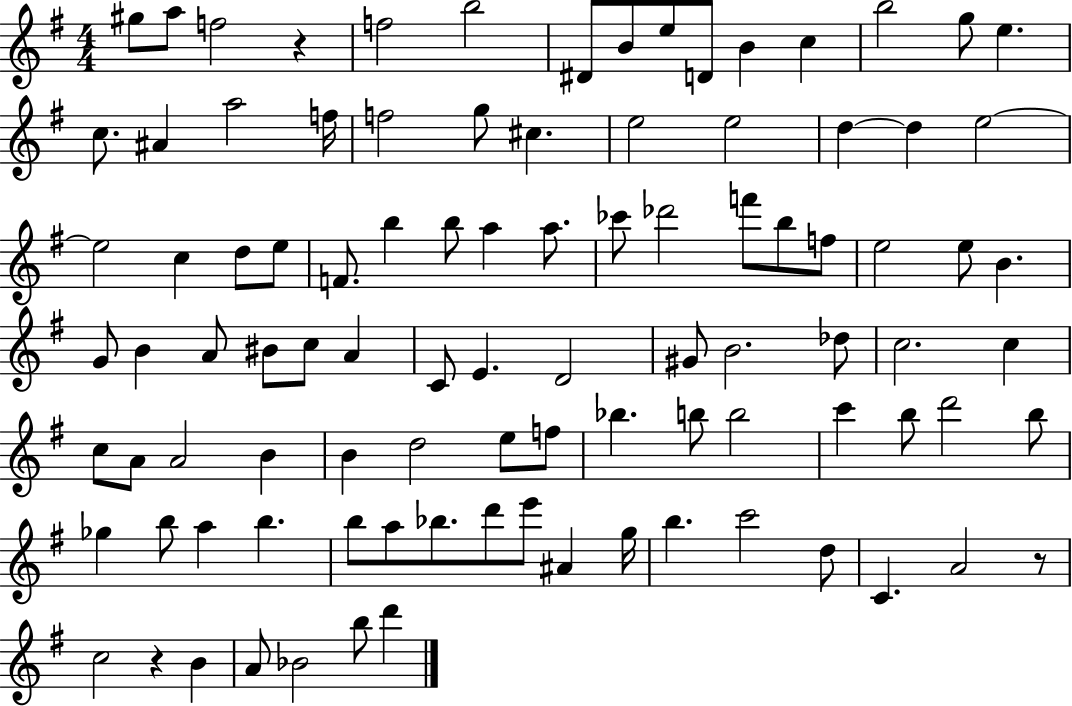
{
  \clef treble
  \numericTimeSignature
  \time 4/4
  \key g \major
  gis''8 a''8 f''2 r4 | f''2 b''2 | dis'8 b'8 e''8 d'8 b'4 c''4 | b''2 g''8 e''4. | \break c''8. ais'4 a''2 f''16 | f''2 g''8 cis''4. | e''2 e''2 | d''4~ d''4 e''2~ | \break e''2 c''4 d''8 e''8 | f'8. b''4 b''8 a''4 a''8. | ces'''8 des'''2 f'''8 b''8 f''8 | e''2 e''8 b'4. | \break g'8 b'4 a'8 bis'8 c''8 a'4 | c'8 e'4. d'2 | gis'8 b'2. des''8 | c''2. c''4 | \break c''8 a'8 a'2 b'4 | b'4 d''2 e''8 f''8 | bes''4. b''8 b''2 | c'''4 b''8 d'''2 b''8 | \break ges''4 b''8 a''4 b''4. | b''8 a''8 bes''8. d'''8 e'''8 ais'4 g''16 | b''4. c'''2 d''8 | c'4. a'2 r8 | \break c''2 r4 b'4 | a'8 bes'2 b''8 d'''4 | \bar "|."
}